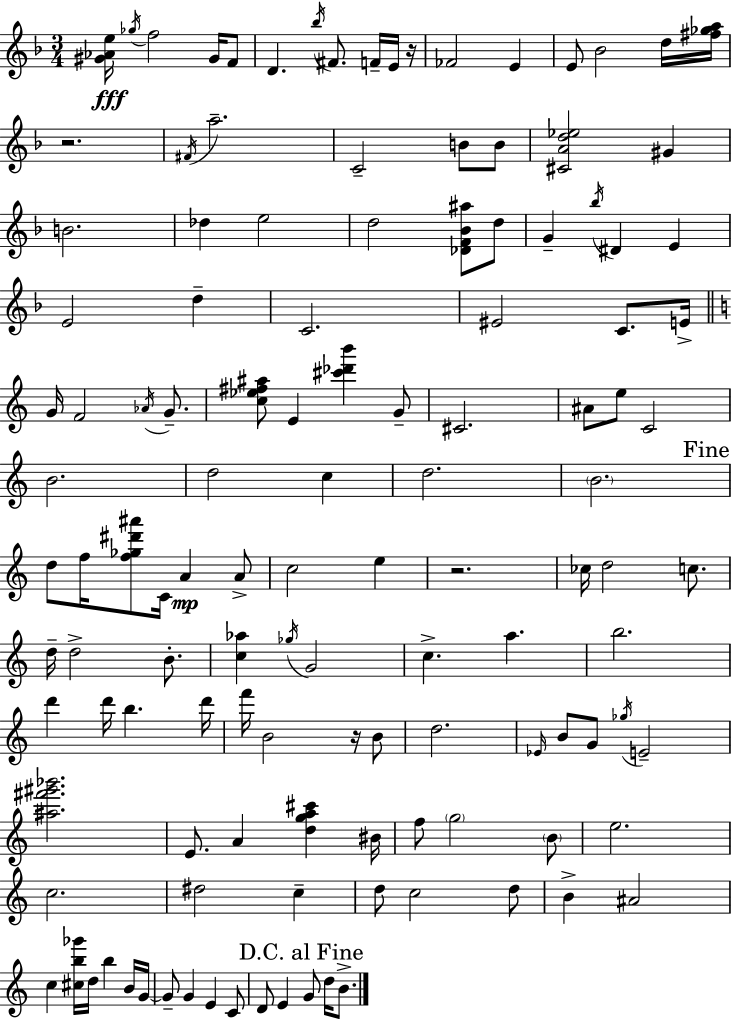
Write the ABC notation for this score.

X:1
T:
M:3/4
L:1/8
K:F
!fff![^G_Ae]/2 {/_g/2} f4 ^G/2 F | D3 {/b/2} ^F3/2 !tenuto!=F/2 E/2 z/2 | _F4 E2 | E B4 d/2 [^f_ga]/2 |
z6 | {/^F/2} !tenuto!a6 | !tenuto!C4 =B =B | [^CAd_e]4 ^G2 |
=B6 | _d2 e4 | d4 [_DFB^a] =d | !tenuto!G2 {/b/2} ^D2 E2 |
E4 !tenuto!d2 | C6 | ^E4 C3/2 !accent!=E/2 ||
K:C
G/2 F4 {/_A/2} !tenuto!G3/2 | [c_e^f^a] =E2 [^c'_d'b']2 !tenuto!G | ^C6 | ^A e C4 |
B6 | d4 c2 | d6 | B6 "^Fine"|
d f/2 [f_g^d'^a'] C/2 !mp!=A2 !accent!=A | c4 e2 | z6 | _c/2 d4 =c3/2 |
!tenuto!d/2 !accent!d4 .B3/2 | [c_a]2 {/_g/2} =G4 | !accent!c3 a3 | b6 |
d'2 d'/2 b3 d'/2 | f'/2 B4 z/2 B | d6 | {_E/2} B G {/_g/2} !tenuto!=E4 |
[^a^f'^g'_b']6 | E3/2 A2 [dga^c']2 ^B/2 | f g4 B | e6 |
c6 | ^d4 !tenuto!c2 | d c4 d | !accent!B2 ^A4 |
c2 [^cb_g']/2 d/2 b2 B/2 =G/2- | !tenuto!G G2 E2 C | D E2 G d/2 !accent!B3/2 "^D.C. al Fine"|]